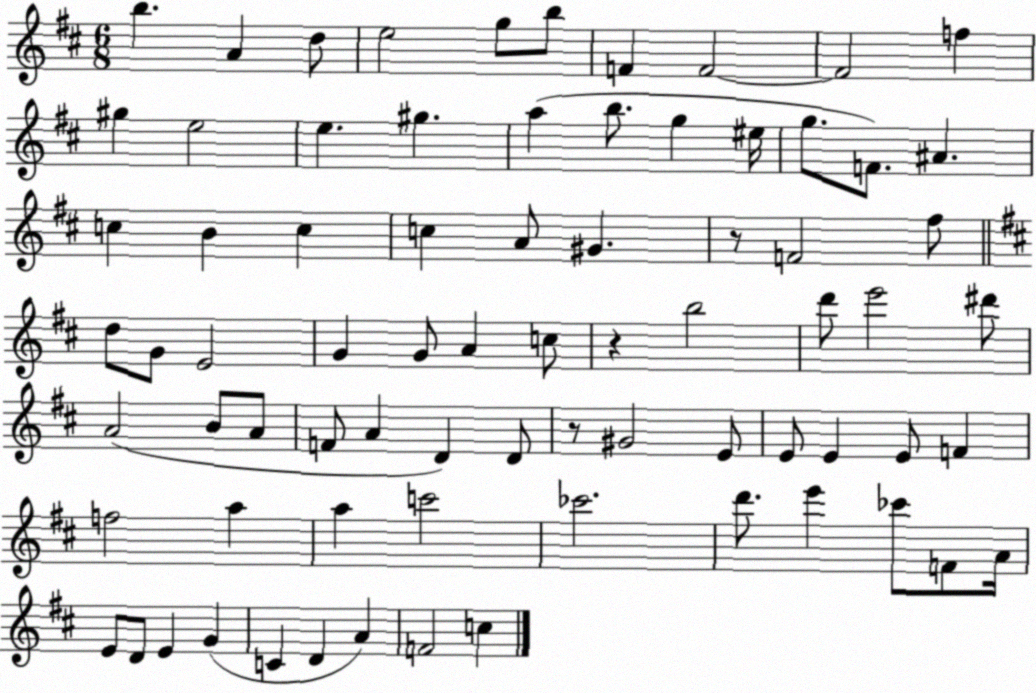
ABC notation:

X:1
T:
M:6/8
L:1/8
K:D
b3 A2 d | e4 g b | =F2 =F4- | =F4 =f2 |
^g2 e4 | e3 ^g3 | (a2 b3/2 g2 ^e/2 | g3/2 =F3/2) ^A3 |
=c2 B2 =c2 | =c2 A ^G3 | z =F4 ^f ||
K:D
d G E4 | G2 G A2 =c | z2 b4 | d' e'4 ^d' |
(A4 B A | =F A2 D2) D | z ^G4 E | E E2 E =F2 |
=f4 a2 | a2 =c'4 | _c'6 | d'3/2 e'2 _c' =F A/2 |
E D E2 (G2 | =C2 D2 A2) | =F4 =c2 |]